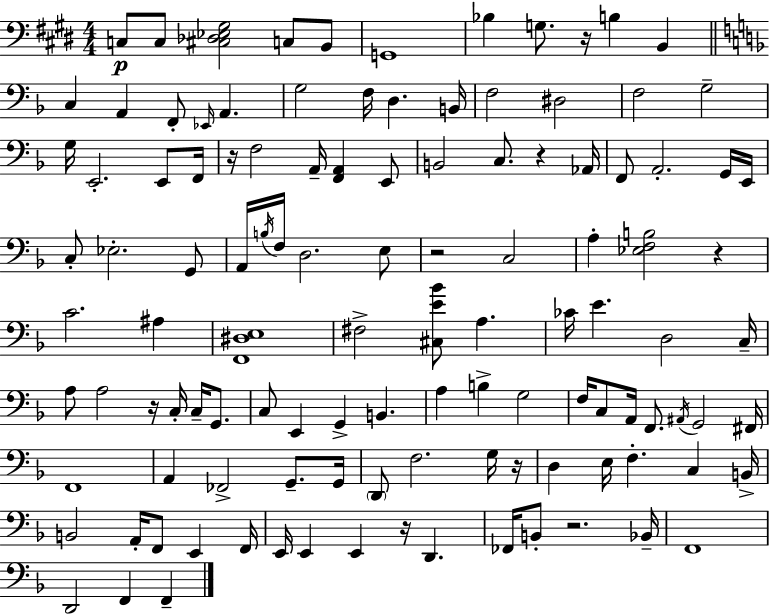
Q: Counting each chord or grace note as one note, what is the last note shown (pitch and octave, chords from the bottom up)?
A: F2